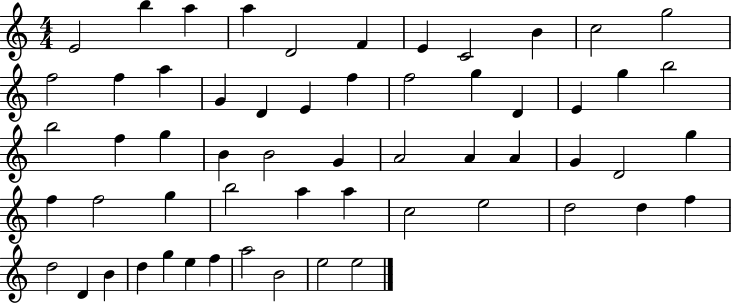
X:1
T:
M:4/4
L:1/8
K:C
E4 b2 a2 | a2 D4 F2 | E2 C4 B2 | c4 g4 |
f4 f2 a2 | G2 D2 E2 f2 | f4 g2 D2 | E2 g2 b4 |
b4 f2 g2 | B2 B4 G2 | A4 A2 A2 | G2 D4 g2 |
f2 f4 g2 | b4 a2 a2 | c4 e4 | d4 d2 f2 |
d4 D2 B2 | d2 g2 e2 f2 | a4 B4 | e4 e4 |]